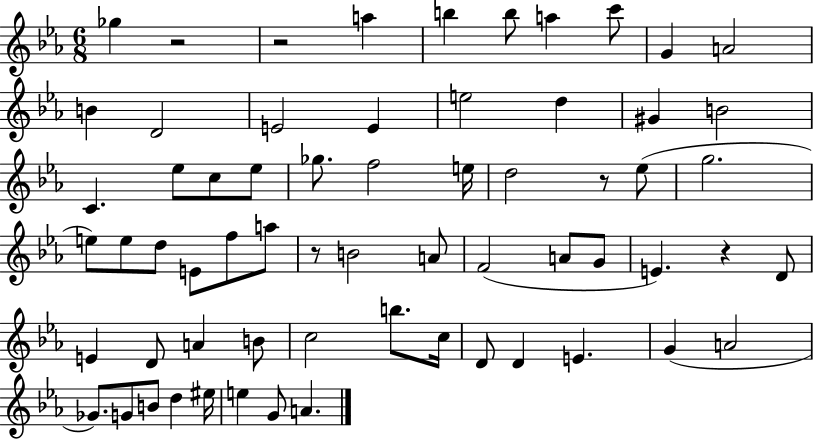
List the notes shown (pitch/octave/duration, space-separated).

Gb5/q R/h R/h A5/q B5/q B5/e A5/q C6/e G4/q A4/h B4/q D4/h E4/h E4/q E5/h D5/q G#4/q B4/h C4/q. Eb5/e C5/e Eb5/e Gb5/e. F5/h E5/s D5/h R/e Eb5/e G5/h. E5/e E5/e D5/e E4/e F5/e A5/e R/e B4/h A4/e F4/h A4/e G4/e E4/q. R/q D4/e E4/q D4/e A4/q B4/e C5/h B5/e. C5/s D4/e D4/q E4/q. G4/q A4/h Gb4/e. G4/e B4/e D5/q E#5/s E5/q G4/e A4/q.